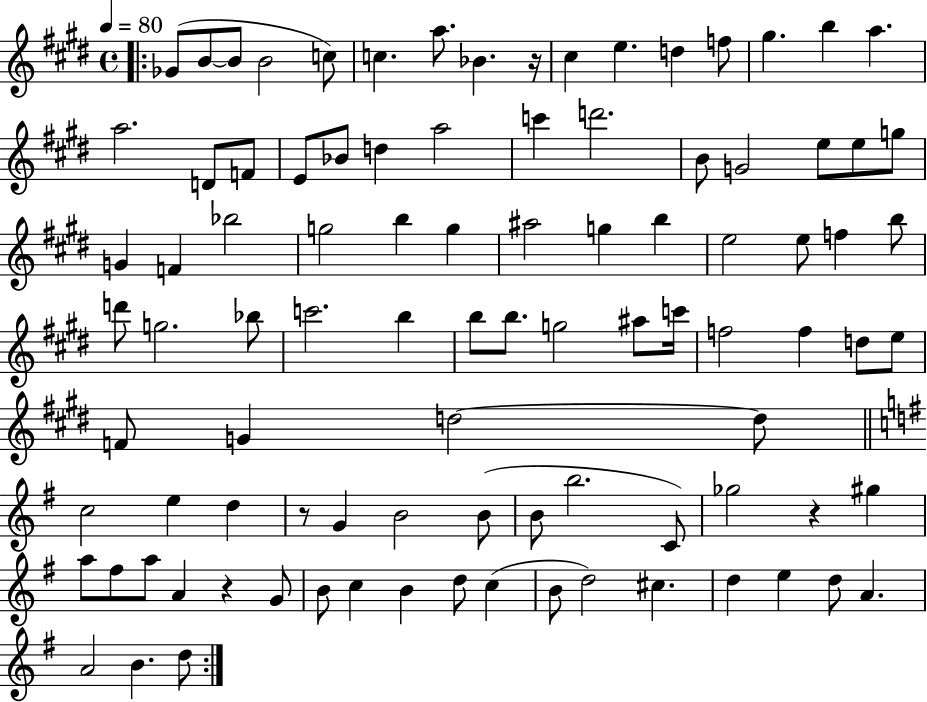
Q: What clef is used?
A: treble